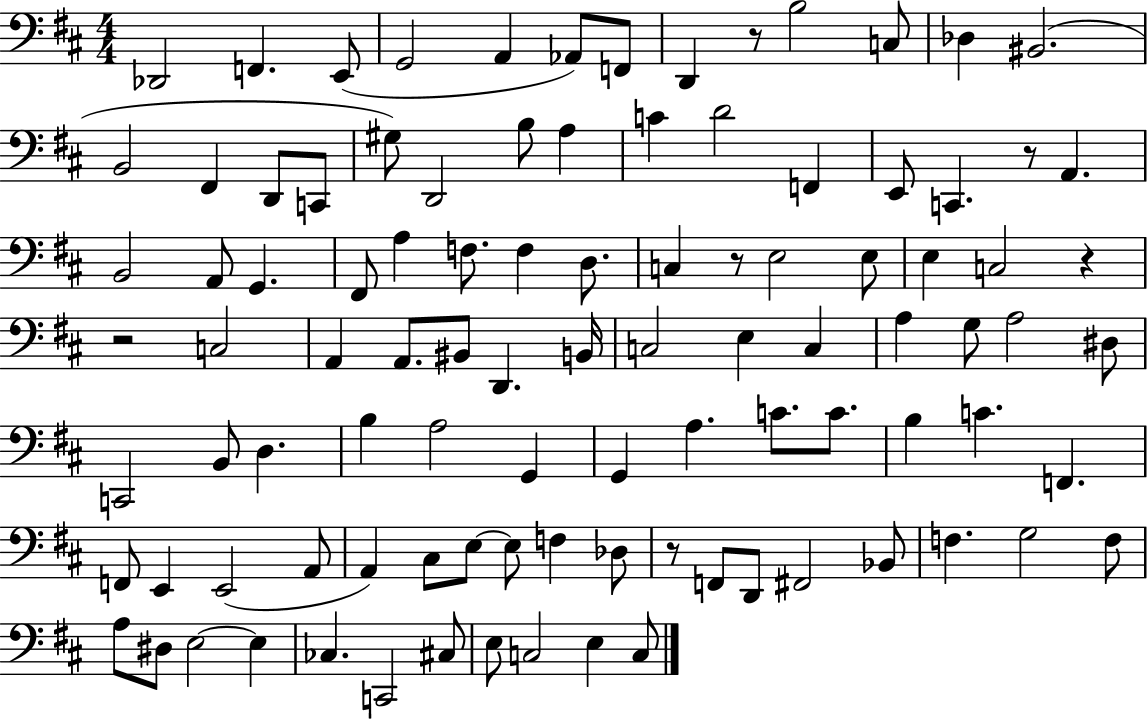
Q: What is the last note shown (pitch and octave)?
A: C3